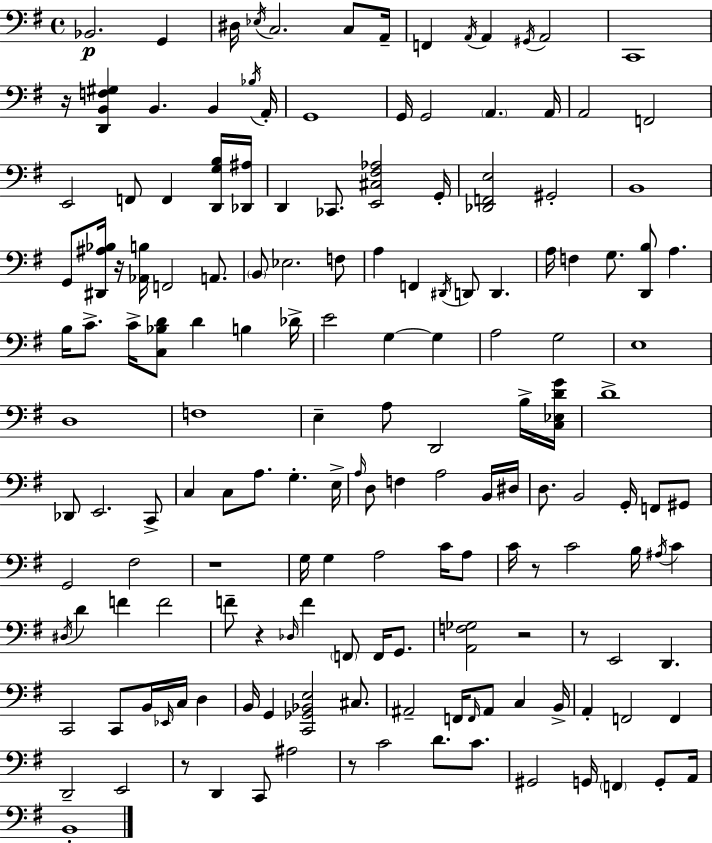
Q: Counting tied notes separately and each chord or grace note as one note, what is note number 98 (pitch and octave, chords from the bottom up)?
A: G3